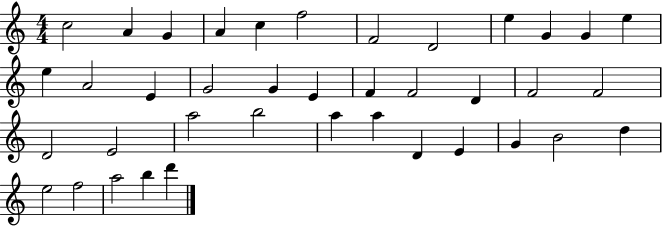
{
  \clef treble
  \numericTimeSignature
  \time 4/4
  \key c \major
  c''2 a'4 g'4 | a'4 c''4 f''2 | f'2 d'2 | e''4 g'4 g'4 e''4 | \break e''4 a'2 e'4 | g'2 g'4 e'4 | f'4 f'2 d'4 | f'2 f'2 | \break d'2 e'2 | a''2 b''2 | a''4 a''4 d'4 e'4 | g'4 b'2 d''4 | \break e''2 f''2 | a''2 b''4 d'''4 | \bar "|."
}